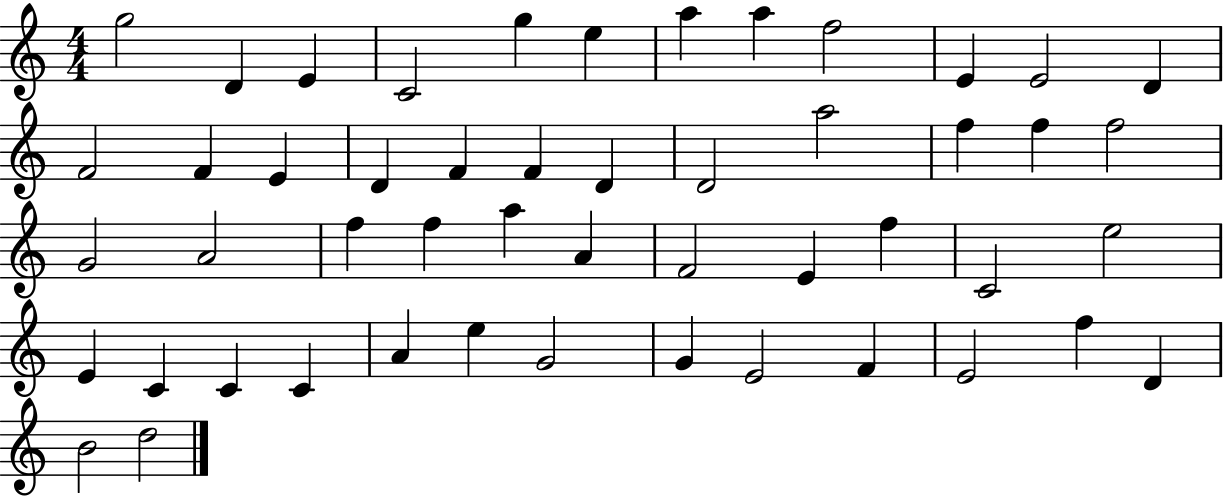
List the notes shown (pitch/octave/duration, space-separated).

G5/h D4/q E4/q C4/h G5/q E5/q A5/q A5/q F5/h E4/q E4/h D4/q F4/h F4/q E4/q D4/q F4/q F4/q D4/q D4/h A5/h F5/q F5/q F5/h G4/h A4/h F5/q F5/q A5/q A4/q F4/h E4/q F5/q C4/h E5/h E4/q C4/q C4/q C4/q A4/q E5/q G4/h G4/q E4/h F4/q E4/h F5/q D4/q B4/h D5/h